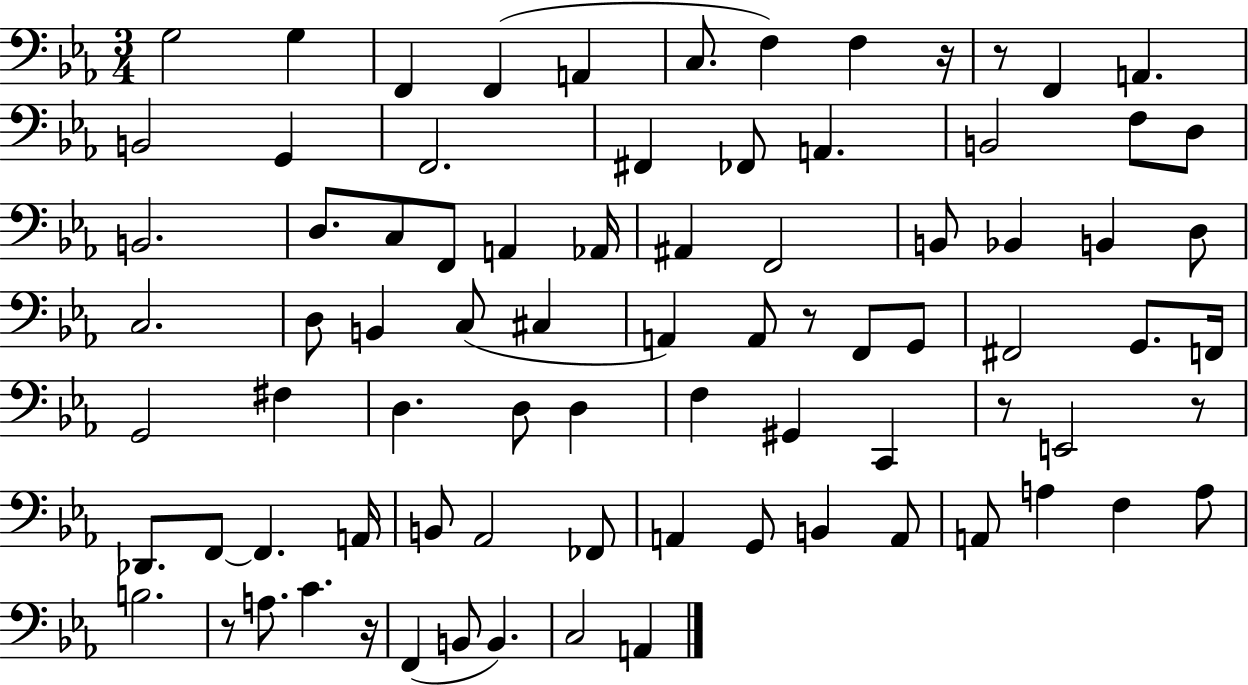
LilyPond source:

{
  \clef bass
  \numericTimeSignature
  \time 3/4
  \key ees \major
  g2 g4 | f,4 f,4( a,4 | c8. f4) f4 r16 | r8 f,4 a,4. | \break b,2 g,4 | f,2. | fis,4 fes,8 a,4. | b,2 f8 d8 | \break b,2. | d8. c8 f,8 a,4 aes,16 | ais,4 f,2 | b,8 bes,4 b,4 d8 | \break c2. | d8 b,4 c8( cis4 | a,4) a,8 r8 f,8 g,8 | fis,2 g,8. f,16 | \break g,2 fis4 | d4. d8 d4 | f4 gis,4 c,4 | r8 e,2 r8 | \break des,8. f,8~ f,4. a,16 | b,8 aes,2 fes,8 | a,4 g,8 b,4 a,8 | a,8 a4 f4 a8 | \break b2. | r8 a8. c'4. r16 | f,4( b,8 b,4.) | c2 a,4 | \break \bar "|."
}